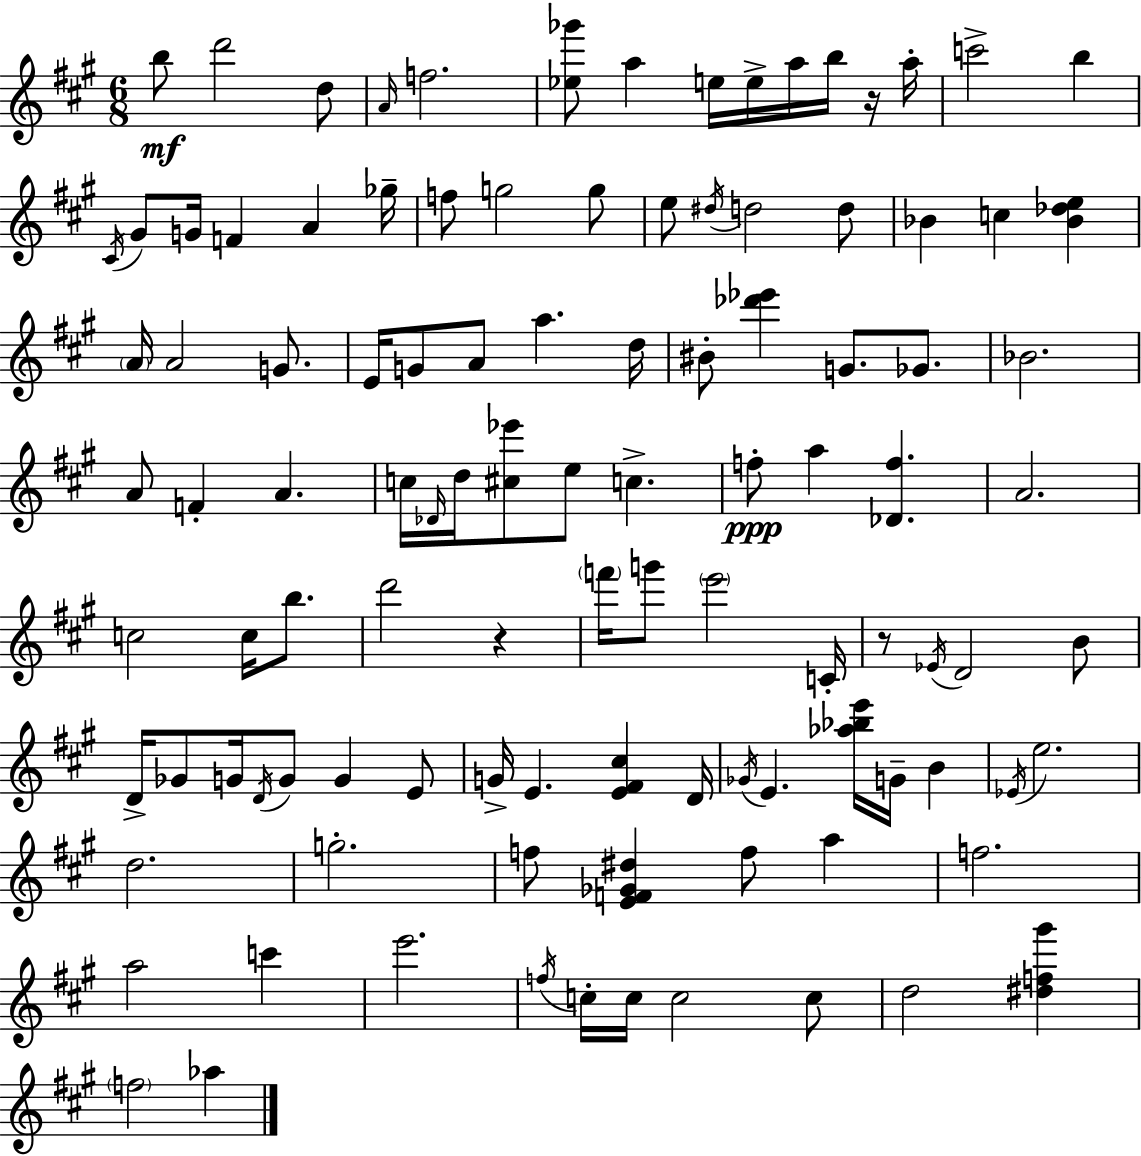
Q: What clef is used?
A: treble